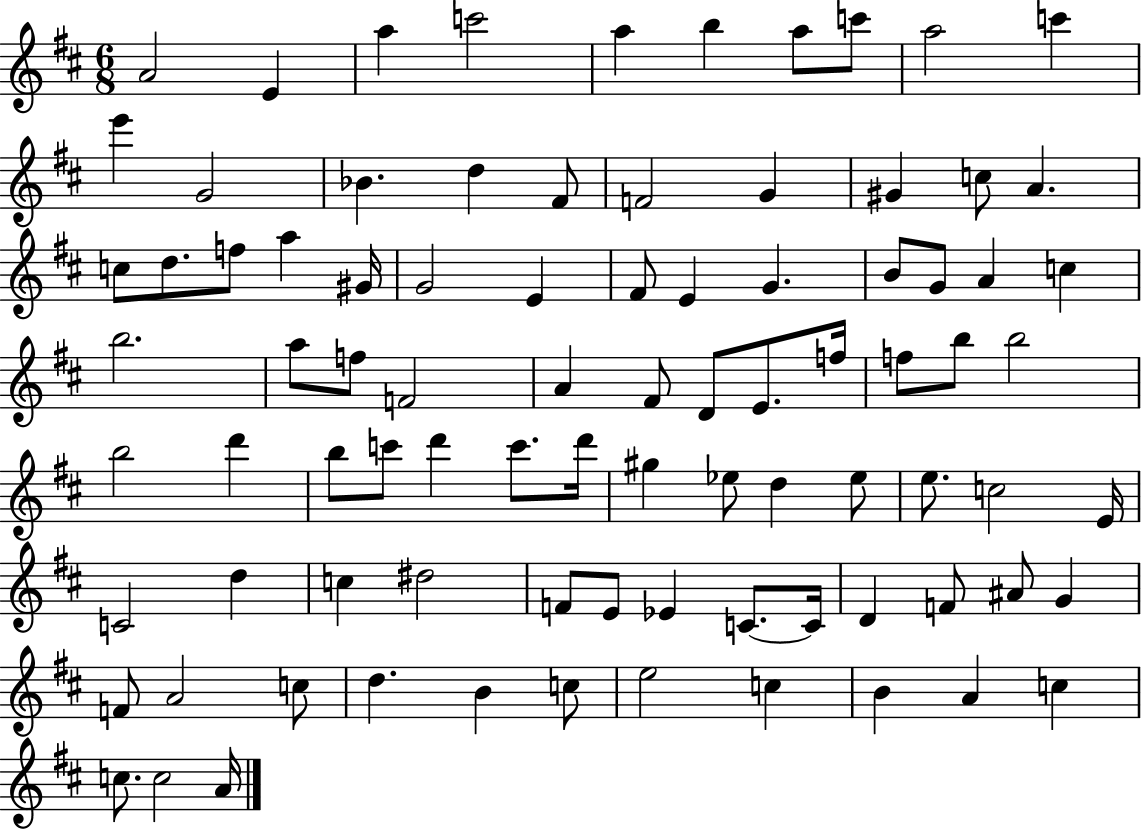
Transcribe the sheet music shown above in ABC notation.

X:1
T:
M:6/8
L:1/8
K:D
A4 E2 | a2 =c'4 | a2 b2 a =c' | a4 =c'2 |
e'2 G4 | _B3 d2 F | =F4 G2 | ^G2 =c A3 |
=c d3/2 =f a2 ^G/2 | G4 E2 | F E2 G3 | B G A2 =c2 |
b6 | a =f =F4 | A2 F D E3/2 =f/2 | =f b b4 |
b4 d'2 | b =c' d'2 =c'3/2 d'/2 | ^g2 _e d2 _e | e3/2 =c4 E/2 |
=C4 d2 | =c2 ^d4 | =F E _E2 =C3/2- =C/2 | D2 =F ^A G2 |
=F A4 =c | d3 B2 =c | e4 =c2 | B2 A2 =c2 |
=c3/2 =c4 A/2 |]